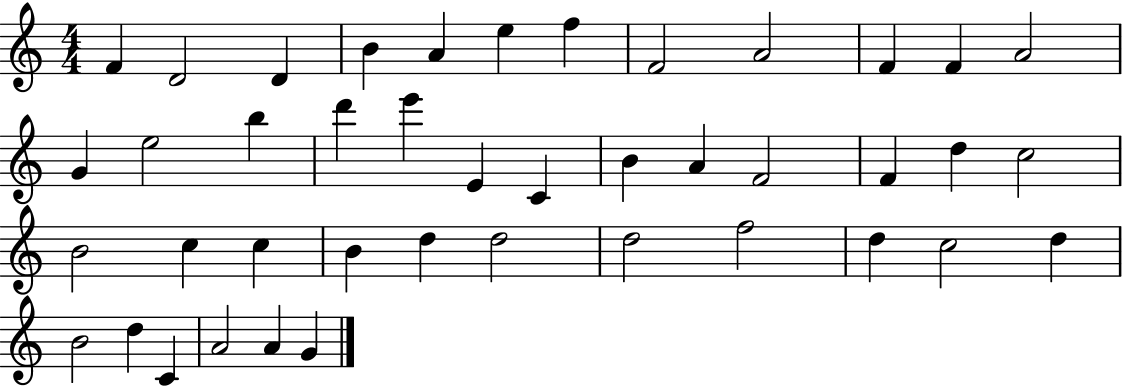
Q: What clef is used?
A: treble